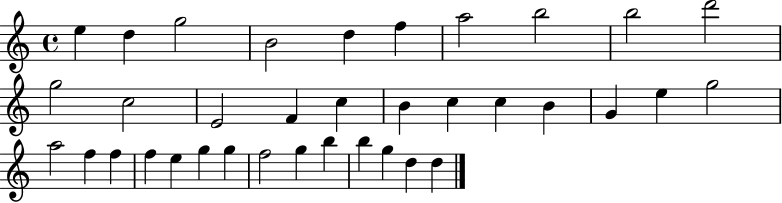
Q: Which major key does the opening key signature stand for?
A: C major